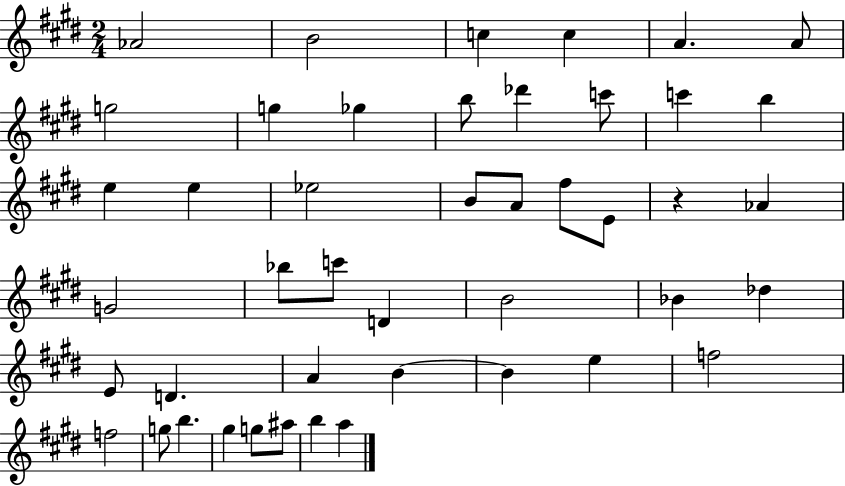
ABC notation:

X:1
T:
M:2/4
L:1/8
K:E
_A4 | B4 | =c2 =c2 | A3 A |
=g4 | =g2 _g2 | b _d'2 =c' | =c'2 b2 |
e2 e2 | _e4 | B A f E | z2 _A2 |
=G4 | _b =c' =D2 | B4 | _B2 _d2 |
E =D3 | A2 B2- | B2 e2 | =f4 |
=f4 | =g b3 | g2 =g ^a | b2 a2 |]